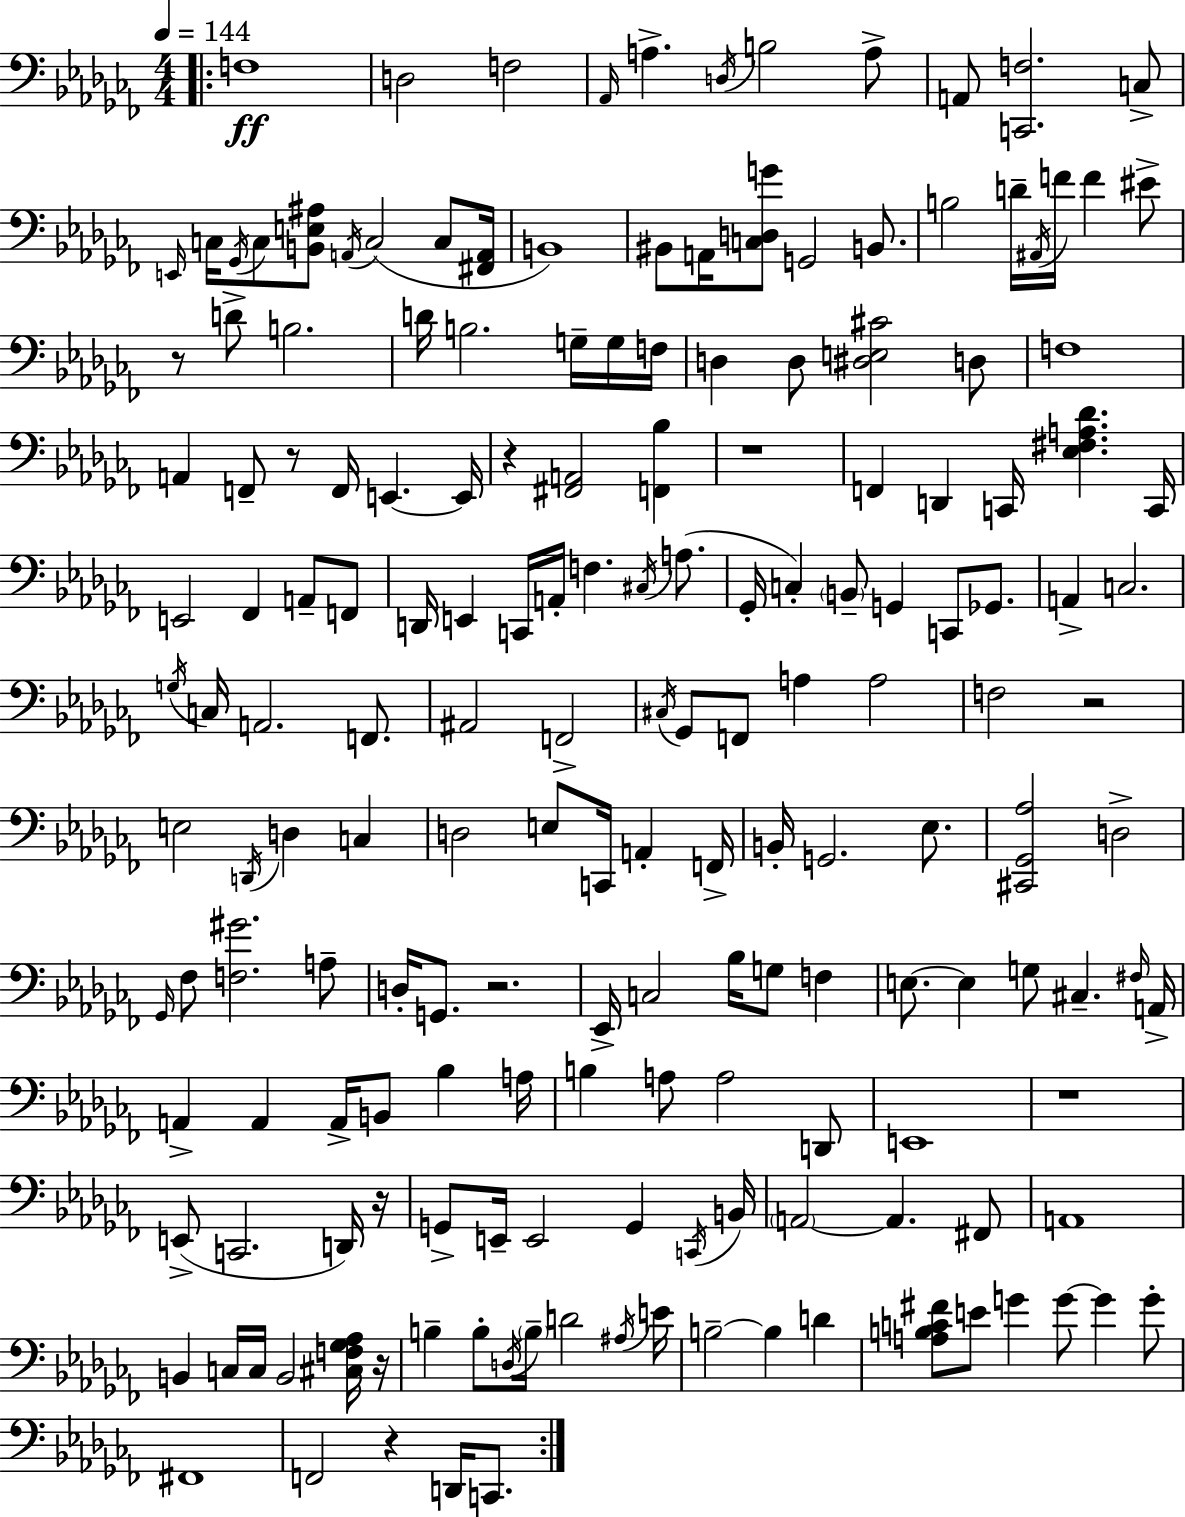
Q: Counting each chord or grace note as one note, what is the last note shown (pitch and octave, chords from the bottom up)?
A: C2